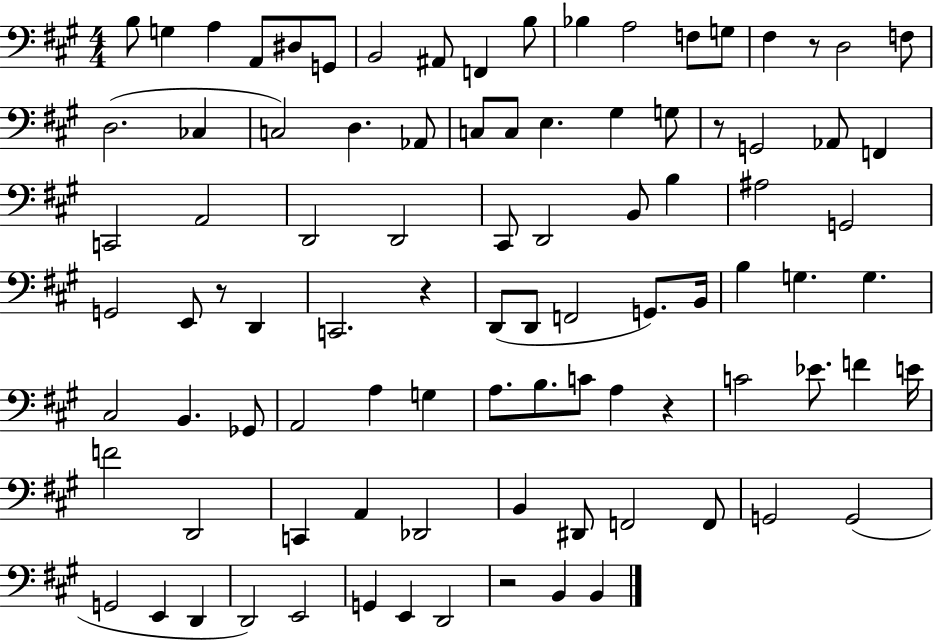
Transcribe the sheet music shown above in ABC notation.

X:1
T:
M:4/4
L:1/8
K:A clef=bass
B, =G,2 A,2 A,, ^D, =G,, | B,,4 ^A,, =F,,2 B, | _B,2 A,4 =F, =G, | F,2 z D,4 =F, |
(D,6 _C,2 | =C,4) D,3 _A,, | =C, =C, E,3 G,2 =G, | z =G,,4 _A,, =F,,2 |
=C,,4 A,,4 | D,,4 D,,4 | C,, D,,4 B,, B,2 | ^A,4 =G,,4 |
=G,,4 E,, z D,,2 | =C,,6 z2 | (D,, D,, =F,,4 =G,,3/2) B,,/2 | B,2 =G,3 =G,3 |
C,4 B,,3 _G,, | A,,4 A,2 =G,2 | A,3/2 B,3/2 =C A,2 z2 | =C4 _E3/2 =F2 =E/2 |
=F4 D,,4 | =C,,2 A,,2 _D,,4 | B,,2 ^D,, =F,,4 =F,, | =G,,4 (=G,,4 |
=G,,4 E,,2 D,,2 | D,,4) E,,4 | =G,,2 E,,2 D,,4 | z4 B,,2 B,,2 |]